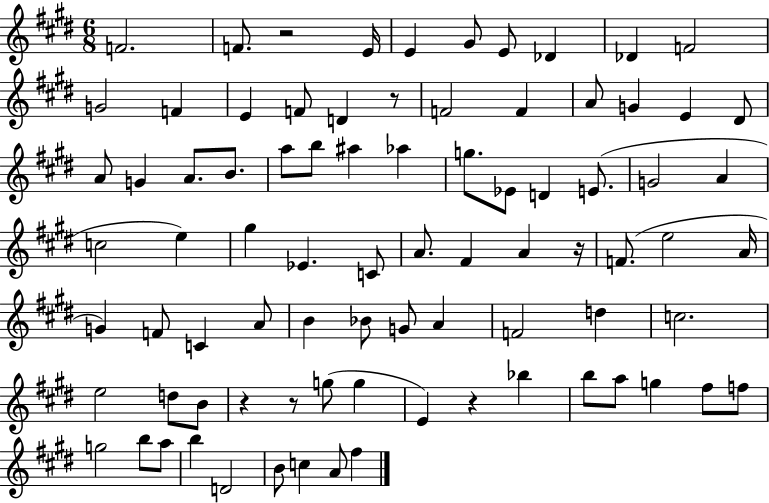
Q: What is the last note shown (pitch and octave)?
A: F#5